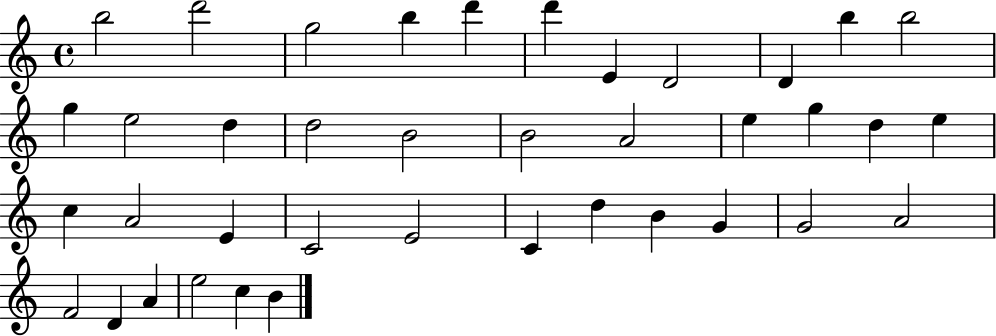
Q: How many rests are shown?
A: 0